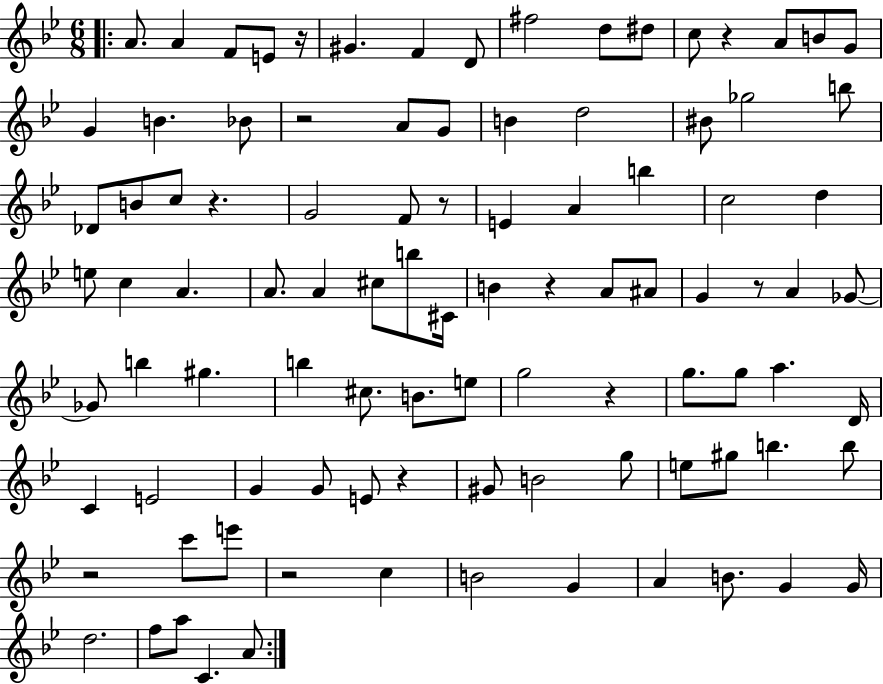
A4/e. A4/q F4/e E4/e R/s G#4/q. F4/q D4/e F#5/h D5/e D#5/e C5/e R/q A4/e B4/e G4/e G4/q B4/q. Bb4/e R/h A4/e G4/e B4/q D5/h B#4/e Gb5/h B5/e Db4/e B4/e C5/e R/q. G4/h F4/e R/e E4/q A4/q B5/q C5/h D5/q E5/e C5/q A4/q. A4/e. A4/q C#5/e B5/e C#4/s B4/q R/q A4/e A#4/e G4/q R/e A4/q Gb4/e Gb4/e B5/q G#5/q. B5/q C#5/e. B4/e. E5/e G5/h R/q G5/e. G5/e A5/q. D4/s C4/q E4/h G4/q G4/e E4/e R/q G#4/e B4/h G5/e E5/e G#5/e B5/q. B5/e R/h C6/e E6/e R/h C5/q B4/h G4/q A4/q B4/e. G4/q G4/s D5/h. F5/e A5/e C4/q. A4/e